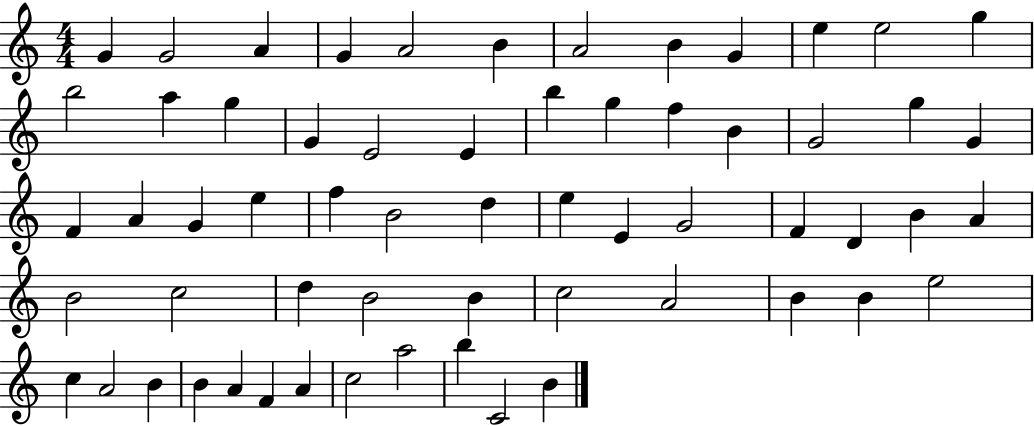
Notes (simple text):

G4/q G4/h A4/q G4/q A4/h B4/q A4/h B4/q G4/q E5/q E5/h G5/q B5/h A5/q G5/q G4/q E4/h E4/q B5/q G5/q F5/q B4/q G4/h G5/q G4/q F4/q A4/q G4/q E5/q F5/q B4/h D5/q E5/q E4/q G4/h F4/q D4/q B4/q A4/q B4/h C5/h D5/q B4/h B4/q C5/h A4/h B4/q B4/q E5/h C5/q A4/h B4/q B4/q A4/q F4/q A4/q C5/h A5/h B5/q C4/h B4/q